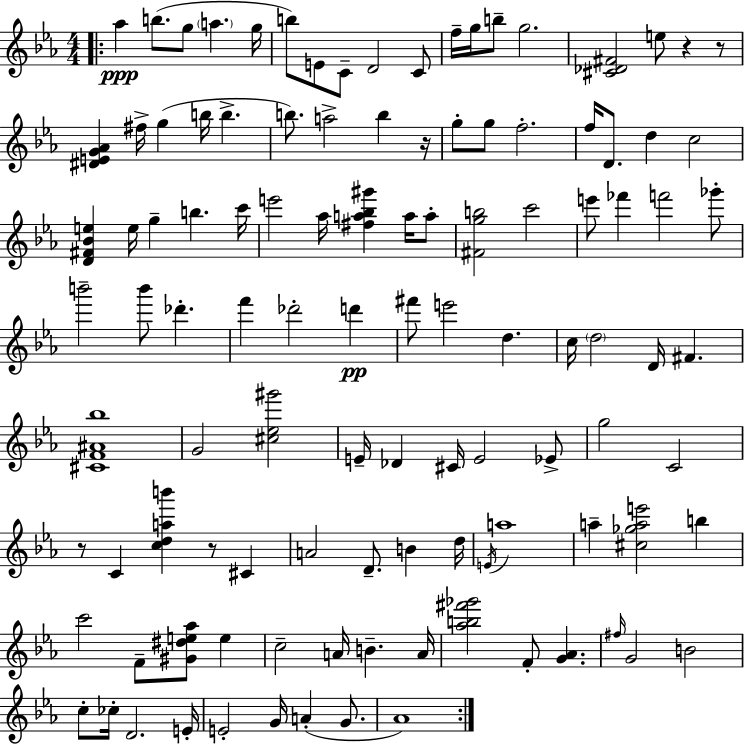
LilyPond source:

{
  \clef treble
  \numericTimeSignature
  \time 4/4
  \key c \minor
  \repeat volta 2 { \bar ".|:" aes''4\ppp b''8.( g''8 \parenthesize a''4. g''16 | b''8) e'8 c'8-- d'2 c'8 | f''16-- g''16 b''8-- g''2. | <cis' des' fis'>2 e''8 r4 r8 | \break <dis' e' g' aes'>4 fis''16-> g''4( b''16 b''4.-> | b''8.) a''2-> b''4 r16 | g''8-. g''8 f''2.-. | f''16 d'8. d''4 c''2 | \break <d' fis' bes' e''>4 e''16 g''4-- b''4. c'''16 | e'''2 aes''16 <fis'' a'' bes'' gis'''>4 a''16 a''8-. | <fis' g'' b''>2 c'''2 | e'''8 fes'''4 f'''2 ges'''8-. | \break b'''2-- b'''8 des'''4.-. | f'''4 des'''2-. d'''4\pp | fis'''8 e'''2 d''4. | c''16 \parenthesize d''2 d'16 fis'4. | \break <cis' f' ais' bes''>1 | g'2 <cis'' ees'' gis'''>2 | e'16-- des'4 cis'16 e'2 ees'8-> | g''2 c'2 | \break r8 c'4 <c'' d'' a'' b'''>4 r8 cis'4 | a'2 d'8.-- b'4 d''16 | \acciaccatura { e'16 } a''1 | a''4-- <cis'' ges'' a'' e'''>2 b''4 | \break c'''2 f'8-- <gis' dis'' e'' aes''>8 e''4 | c''2-- a'16 b'4.-- a'16 | <aes'' b'' fis''' ges'''>2 f'8-. <g' aes'>4. | \grace { fis''16 } g'2 b'2 | \break c''8-. ces''16-. d'2. e'16-. | e'2-. g'16 a'4-.( g'8. | aes'1) | }
}